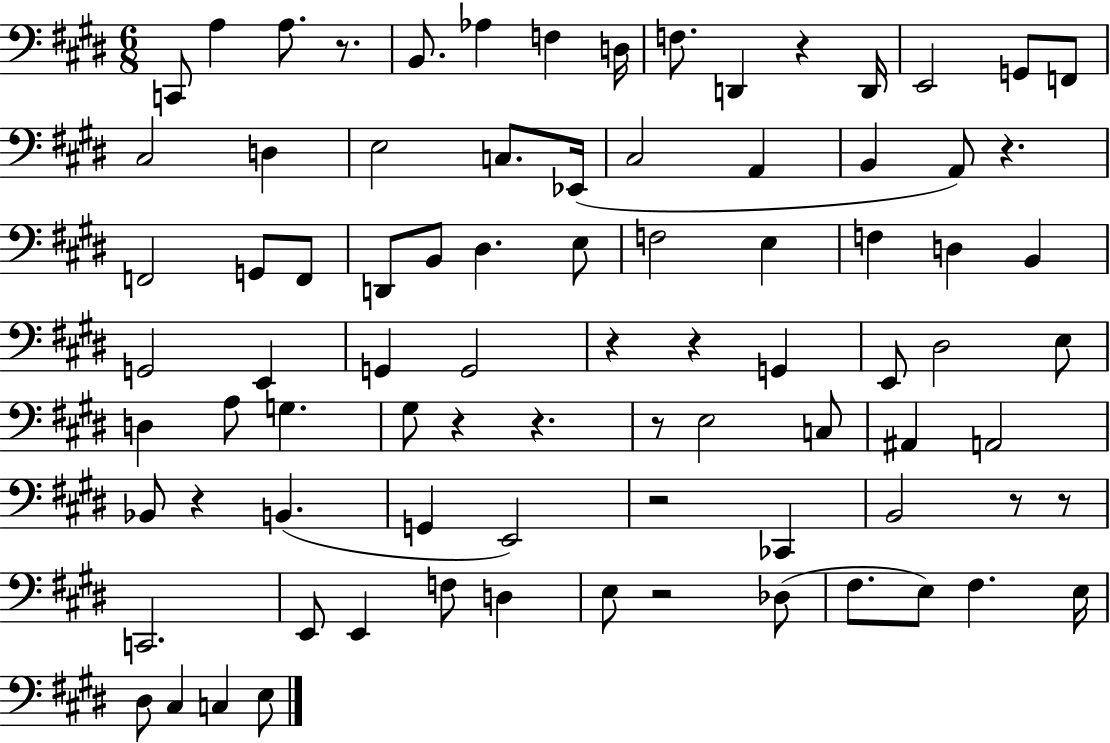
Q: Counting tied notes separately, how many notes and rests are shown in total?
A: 84